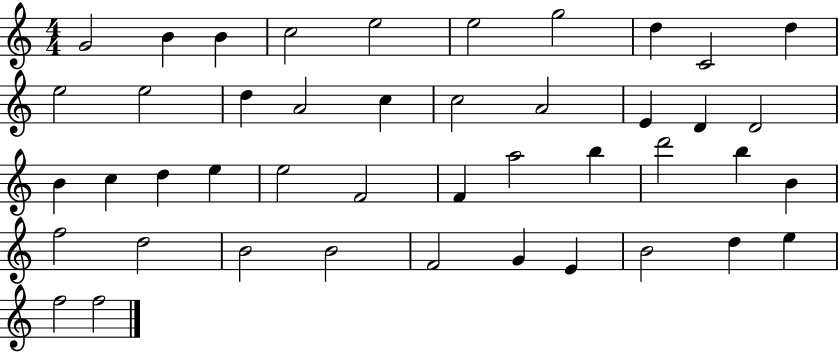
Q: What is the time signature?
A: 4/4